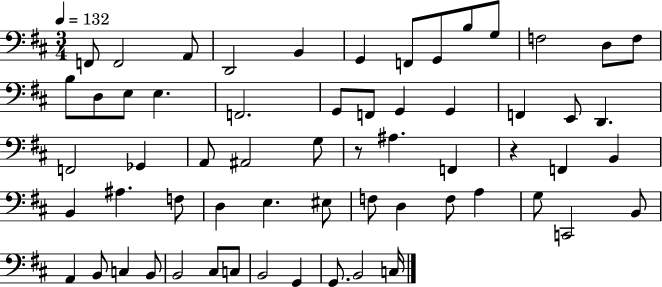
{
  \clef bass
  \numericTimeSignature
  \time 3/4
  \key d \major
  \tempo 4 = 132
  f,8 f,2 a,8 | d,2 b,4 | g,4 f,8 g,8 b8 g8 | f2 d8 f8 | \break b8 d8 e8 e4. | f,2. | g,8 f,8 g,4 g,4 | f,4 e,8 d,4. | \break f,2 ges,4 | a,8 ais,2 g8 | r8 ais4. f,4 | r4 f,4 b,4 | \break b,4 ais4. f8 | d4 e4. eis8 | f8 d4 f8 a4 | g8 c,2 b,8 | \break a,4 b,8 c4 b,8 | b,2 cis8 c8 | b,2 g,4 | g,8. b,2 c16 | \break \bar "|."
}